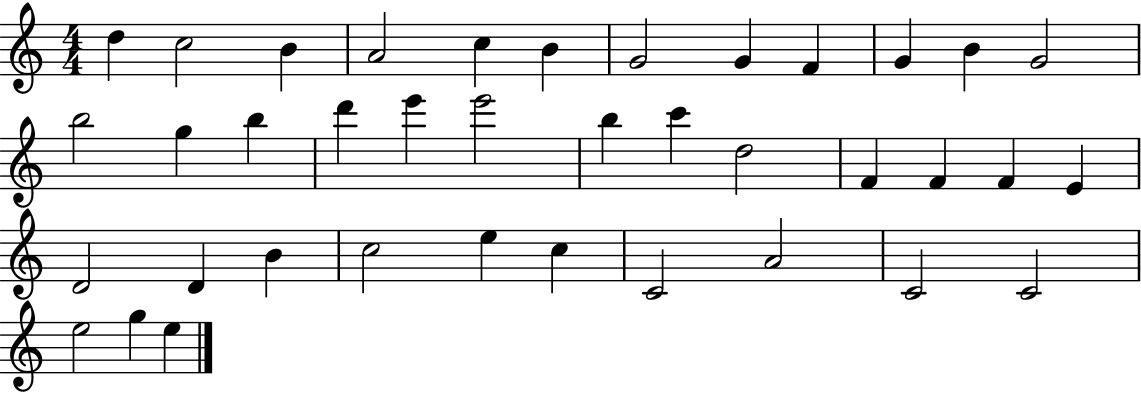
D5/q C5/h B4/q A4/h C5/q B4/q G4/h G4/q F4/q G4/q B4/q G4/h B5/h G5/q B5/q D6/q E6/q E6/h B5/q C6/q D5/h F4/q F4/q F4/q E4/q D4/h D4/q B4/q C5/h E5/q C5/q C4/h A4/h C4/h C4/h E5/h G5/q E5/q